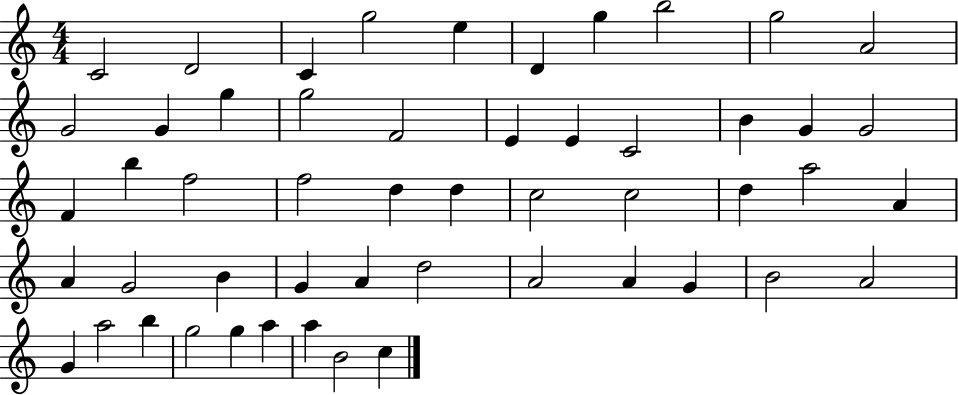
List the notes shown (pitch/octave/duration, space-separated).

C4/h D4/h C4/q G5/h E5/q D4/q G5/q B5/h G5/h A4/h G4/h G4/q G5/q G5/h F4/h E4/q E4/q C4/h B4/q G4/q G4/h F4/q B5/q F5/h F5/h D5/q D5/q C5/h C5/h D5/q A5/h A4/q A4/q G4/h B4/q G4/q A4/q D5/h A4/h A4/q G4/q B4/h A4/h G4/q A5/h B5/q G5/h G5/q A5/q A5/q B4/h C5/q